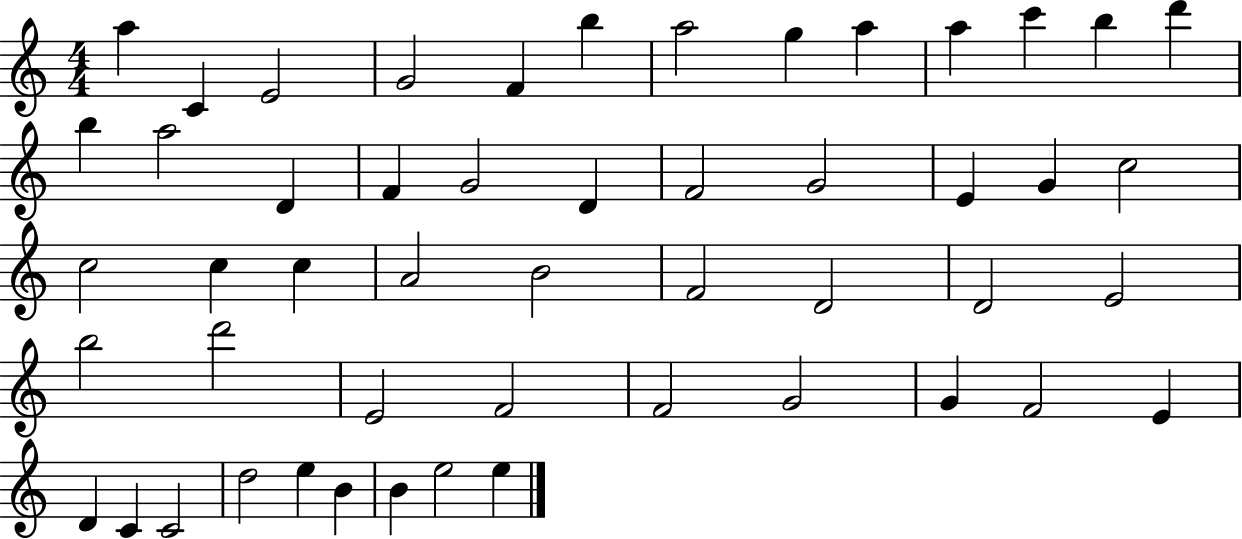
A5/q C4/q E4/h G4/h F4/q B5/q A5/h G5/q A5/q A5/q C6/q B5/q D6/q B5/q A5/h D4/q F4/q G4/h D4/q F4/h G4/h E4/q G4/q C5/h C5/h C5/q C5/q A4/h B4/h F4/h D4/h D4/h E4/h B5/h D6/h E4/h F4/h F4/h G4/h G4/q F4/h E4/q D4/q C4/q C4/h D5/h E5/q B4/q B4/q E5/h E5/q